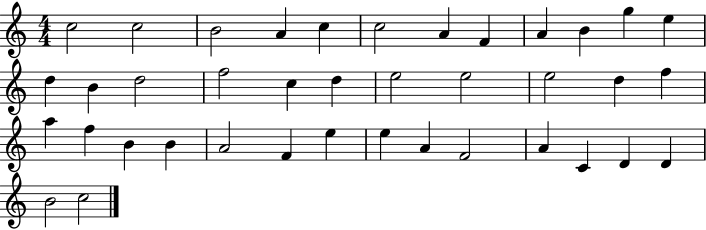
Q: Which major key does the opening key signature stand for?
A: C major